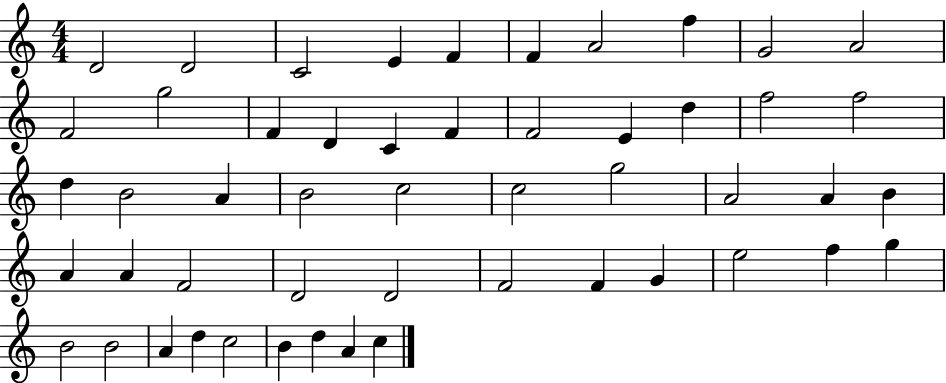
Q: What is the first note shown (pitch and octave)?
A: D4